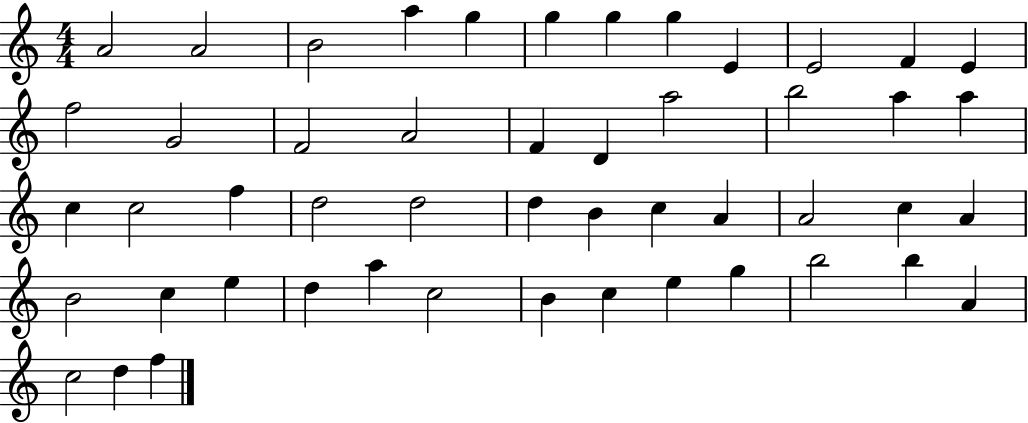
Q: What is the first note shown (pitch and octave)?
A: A4